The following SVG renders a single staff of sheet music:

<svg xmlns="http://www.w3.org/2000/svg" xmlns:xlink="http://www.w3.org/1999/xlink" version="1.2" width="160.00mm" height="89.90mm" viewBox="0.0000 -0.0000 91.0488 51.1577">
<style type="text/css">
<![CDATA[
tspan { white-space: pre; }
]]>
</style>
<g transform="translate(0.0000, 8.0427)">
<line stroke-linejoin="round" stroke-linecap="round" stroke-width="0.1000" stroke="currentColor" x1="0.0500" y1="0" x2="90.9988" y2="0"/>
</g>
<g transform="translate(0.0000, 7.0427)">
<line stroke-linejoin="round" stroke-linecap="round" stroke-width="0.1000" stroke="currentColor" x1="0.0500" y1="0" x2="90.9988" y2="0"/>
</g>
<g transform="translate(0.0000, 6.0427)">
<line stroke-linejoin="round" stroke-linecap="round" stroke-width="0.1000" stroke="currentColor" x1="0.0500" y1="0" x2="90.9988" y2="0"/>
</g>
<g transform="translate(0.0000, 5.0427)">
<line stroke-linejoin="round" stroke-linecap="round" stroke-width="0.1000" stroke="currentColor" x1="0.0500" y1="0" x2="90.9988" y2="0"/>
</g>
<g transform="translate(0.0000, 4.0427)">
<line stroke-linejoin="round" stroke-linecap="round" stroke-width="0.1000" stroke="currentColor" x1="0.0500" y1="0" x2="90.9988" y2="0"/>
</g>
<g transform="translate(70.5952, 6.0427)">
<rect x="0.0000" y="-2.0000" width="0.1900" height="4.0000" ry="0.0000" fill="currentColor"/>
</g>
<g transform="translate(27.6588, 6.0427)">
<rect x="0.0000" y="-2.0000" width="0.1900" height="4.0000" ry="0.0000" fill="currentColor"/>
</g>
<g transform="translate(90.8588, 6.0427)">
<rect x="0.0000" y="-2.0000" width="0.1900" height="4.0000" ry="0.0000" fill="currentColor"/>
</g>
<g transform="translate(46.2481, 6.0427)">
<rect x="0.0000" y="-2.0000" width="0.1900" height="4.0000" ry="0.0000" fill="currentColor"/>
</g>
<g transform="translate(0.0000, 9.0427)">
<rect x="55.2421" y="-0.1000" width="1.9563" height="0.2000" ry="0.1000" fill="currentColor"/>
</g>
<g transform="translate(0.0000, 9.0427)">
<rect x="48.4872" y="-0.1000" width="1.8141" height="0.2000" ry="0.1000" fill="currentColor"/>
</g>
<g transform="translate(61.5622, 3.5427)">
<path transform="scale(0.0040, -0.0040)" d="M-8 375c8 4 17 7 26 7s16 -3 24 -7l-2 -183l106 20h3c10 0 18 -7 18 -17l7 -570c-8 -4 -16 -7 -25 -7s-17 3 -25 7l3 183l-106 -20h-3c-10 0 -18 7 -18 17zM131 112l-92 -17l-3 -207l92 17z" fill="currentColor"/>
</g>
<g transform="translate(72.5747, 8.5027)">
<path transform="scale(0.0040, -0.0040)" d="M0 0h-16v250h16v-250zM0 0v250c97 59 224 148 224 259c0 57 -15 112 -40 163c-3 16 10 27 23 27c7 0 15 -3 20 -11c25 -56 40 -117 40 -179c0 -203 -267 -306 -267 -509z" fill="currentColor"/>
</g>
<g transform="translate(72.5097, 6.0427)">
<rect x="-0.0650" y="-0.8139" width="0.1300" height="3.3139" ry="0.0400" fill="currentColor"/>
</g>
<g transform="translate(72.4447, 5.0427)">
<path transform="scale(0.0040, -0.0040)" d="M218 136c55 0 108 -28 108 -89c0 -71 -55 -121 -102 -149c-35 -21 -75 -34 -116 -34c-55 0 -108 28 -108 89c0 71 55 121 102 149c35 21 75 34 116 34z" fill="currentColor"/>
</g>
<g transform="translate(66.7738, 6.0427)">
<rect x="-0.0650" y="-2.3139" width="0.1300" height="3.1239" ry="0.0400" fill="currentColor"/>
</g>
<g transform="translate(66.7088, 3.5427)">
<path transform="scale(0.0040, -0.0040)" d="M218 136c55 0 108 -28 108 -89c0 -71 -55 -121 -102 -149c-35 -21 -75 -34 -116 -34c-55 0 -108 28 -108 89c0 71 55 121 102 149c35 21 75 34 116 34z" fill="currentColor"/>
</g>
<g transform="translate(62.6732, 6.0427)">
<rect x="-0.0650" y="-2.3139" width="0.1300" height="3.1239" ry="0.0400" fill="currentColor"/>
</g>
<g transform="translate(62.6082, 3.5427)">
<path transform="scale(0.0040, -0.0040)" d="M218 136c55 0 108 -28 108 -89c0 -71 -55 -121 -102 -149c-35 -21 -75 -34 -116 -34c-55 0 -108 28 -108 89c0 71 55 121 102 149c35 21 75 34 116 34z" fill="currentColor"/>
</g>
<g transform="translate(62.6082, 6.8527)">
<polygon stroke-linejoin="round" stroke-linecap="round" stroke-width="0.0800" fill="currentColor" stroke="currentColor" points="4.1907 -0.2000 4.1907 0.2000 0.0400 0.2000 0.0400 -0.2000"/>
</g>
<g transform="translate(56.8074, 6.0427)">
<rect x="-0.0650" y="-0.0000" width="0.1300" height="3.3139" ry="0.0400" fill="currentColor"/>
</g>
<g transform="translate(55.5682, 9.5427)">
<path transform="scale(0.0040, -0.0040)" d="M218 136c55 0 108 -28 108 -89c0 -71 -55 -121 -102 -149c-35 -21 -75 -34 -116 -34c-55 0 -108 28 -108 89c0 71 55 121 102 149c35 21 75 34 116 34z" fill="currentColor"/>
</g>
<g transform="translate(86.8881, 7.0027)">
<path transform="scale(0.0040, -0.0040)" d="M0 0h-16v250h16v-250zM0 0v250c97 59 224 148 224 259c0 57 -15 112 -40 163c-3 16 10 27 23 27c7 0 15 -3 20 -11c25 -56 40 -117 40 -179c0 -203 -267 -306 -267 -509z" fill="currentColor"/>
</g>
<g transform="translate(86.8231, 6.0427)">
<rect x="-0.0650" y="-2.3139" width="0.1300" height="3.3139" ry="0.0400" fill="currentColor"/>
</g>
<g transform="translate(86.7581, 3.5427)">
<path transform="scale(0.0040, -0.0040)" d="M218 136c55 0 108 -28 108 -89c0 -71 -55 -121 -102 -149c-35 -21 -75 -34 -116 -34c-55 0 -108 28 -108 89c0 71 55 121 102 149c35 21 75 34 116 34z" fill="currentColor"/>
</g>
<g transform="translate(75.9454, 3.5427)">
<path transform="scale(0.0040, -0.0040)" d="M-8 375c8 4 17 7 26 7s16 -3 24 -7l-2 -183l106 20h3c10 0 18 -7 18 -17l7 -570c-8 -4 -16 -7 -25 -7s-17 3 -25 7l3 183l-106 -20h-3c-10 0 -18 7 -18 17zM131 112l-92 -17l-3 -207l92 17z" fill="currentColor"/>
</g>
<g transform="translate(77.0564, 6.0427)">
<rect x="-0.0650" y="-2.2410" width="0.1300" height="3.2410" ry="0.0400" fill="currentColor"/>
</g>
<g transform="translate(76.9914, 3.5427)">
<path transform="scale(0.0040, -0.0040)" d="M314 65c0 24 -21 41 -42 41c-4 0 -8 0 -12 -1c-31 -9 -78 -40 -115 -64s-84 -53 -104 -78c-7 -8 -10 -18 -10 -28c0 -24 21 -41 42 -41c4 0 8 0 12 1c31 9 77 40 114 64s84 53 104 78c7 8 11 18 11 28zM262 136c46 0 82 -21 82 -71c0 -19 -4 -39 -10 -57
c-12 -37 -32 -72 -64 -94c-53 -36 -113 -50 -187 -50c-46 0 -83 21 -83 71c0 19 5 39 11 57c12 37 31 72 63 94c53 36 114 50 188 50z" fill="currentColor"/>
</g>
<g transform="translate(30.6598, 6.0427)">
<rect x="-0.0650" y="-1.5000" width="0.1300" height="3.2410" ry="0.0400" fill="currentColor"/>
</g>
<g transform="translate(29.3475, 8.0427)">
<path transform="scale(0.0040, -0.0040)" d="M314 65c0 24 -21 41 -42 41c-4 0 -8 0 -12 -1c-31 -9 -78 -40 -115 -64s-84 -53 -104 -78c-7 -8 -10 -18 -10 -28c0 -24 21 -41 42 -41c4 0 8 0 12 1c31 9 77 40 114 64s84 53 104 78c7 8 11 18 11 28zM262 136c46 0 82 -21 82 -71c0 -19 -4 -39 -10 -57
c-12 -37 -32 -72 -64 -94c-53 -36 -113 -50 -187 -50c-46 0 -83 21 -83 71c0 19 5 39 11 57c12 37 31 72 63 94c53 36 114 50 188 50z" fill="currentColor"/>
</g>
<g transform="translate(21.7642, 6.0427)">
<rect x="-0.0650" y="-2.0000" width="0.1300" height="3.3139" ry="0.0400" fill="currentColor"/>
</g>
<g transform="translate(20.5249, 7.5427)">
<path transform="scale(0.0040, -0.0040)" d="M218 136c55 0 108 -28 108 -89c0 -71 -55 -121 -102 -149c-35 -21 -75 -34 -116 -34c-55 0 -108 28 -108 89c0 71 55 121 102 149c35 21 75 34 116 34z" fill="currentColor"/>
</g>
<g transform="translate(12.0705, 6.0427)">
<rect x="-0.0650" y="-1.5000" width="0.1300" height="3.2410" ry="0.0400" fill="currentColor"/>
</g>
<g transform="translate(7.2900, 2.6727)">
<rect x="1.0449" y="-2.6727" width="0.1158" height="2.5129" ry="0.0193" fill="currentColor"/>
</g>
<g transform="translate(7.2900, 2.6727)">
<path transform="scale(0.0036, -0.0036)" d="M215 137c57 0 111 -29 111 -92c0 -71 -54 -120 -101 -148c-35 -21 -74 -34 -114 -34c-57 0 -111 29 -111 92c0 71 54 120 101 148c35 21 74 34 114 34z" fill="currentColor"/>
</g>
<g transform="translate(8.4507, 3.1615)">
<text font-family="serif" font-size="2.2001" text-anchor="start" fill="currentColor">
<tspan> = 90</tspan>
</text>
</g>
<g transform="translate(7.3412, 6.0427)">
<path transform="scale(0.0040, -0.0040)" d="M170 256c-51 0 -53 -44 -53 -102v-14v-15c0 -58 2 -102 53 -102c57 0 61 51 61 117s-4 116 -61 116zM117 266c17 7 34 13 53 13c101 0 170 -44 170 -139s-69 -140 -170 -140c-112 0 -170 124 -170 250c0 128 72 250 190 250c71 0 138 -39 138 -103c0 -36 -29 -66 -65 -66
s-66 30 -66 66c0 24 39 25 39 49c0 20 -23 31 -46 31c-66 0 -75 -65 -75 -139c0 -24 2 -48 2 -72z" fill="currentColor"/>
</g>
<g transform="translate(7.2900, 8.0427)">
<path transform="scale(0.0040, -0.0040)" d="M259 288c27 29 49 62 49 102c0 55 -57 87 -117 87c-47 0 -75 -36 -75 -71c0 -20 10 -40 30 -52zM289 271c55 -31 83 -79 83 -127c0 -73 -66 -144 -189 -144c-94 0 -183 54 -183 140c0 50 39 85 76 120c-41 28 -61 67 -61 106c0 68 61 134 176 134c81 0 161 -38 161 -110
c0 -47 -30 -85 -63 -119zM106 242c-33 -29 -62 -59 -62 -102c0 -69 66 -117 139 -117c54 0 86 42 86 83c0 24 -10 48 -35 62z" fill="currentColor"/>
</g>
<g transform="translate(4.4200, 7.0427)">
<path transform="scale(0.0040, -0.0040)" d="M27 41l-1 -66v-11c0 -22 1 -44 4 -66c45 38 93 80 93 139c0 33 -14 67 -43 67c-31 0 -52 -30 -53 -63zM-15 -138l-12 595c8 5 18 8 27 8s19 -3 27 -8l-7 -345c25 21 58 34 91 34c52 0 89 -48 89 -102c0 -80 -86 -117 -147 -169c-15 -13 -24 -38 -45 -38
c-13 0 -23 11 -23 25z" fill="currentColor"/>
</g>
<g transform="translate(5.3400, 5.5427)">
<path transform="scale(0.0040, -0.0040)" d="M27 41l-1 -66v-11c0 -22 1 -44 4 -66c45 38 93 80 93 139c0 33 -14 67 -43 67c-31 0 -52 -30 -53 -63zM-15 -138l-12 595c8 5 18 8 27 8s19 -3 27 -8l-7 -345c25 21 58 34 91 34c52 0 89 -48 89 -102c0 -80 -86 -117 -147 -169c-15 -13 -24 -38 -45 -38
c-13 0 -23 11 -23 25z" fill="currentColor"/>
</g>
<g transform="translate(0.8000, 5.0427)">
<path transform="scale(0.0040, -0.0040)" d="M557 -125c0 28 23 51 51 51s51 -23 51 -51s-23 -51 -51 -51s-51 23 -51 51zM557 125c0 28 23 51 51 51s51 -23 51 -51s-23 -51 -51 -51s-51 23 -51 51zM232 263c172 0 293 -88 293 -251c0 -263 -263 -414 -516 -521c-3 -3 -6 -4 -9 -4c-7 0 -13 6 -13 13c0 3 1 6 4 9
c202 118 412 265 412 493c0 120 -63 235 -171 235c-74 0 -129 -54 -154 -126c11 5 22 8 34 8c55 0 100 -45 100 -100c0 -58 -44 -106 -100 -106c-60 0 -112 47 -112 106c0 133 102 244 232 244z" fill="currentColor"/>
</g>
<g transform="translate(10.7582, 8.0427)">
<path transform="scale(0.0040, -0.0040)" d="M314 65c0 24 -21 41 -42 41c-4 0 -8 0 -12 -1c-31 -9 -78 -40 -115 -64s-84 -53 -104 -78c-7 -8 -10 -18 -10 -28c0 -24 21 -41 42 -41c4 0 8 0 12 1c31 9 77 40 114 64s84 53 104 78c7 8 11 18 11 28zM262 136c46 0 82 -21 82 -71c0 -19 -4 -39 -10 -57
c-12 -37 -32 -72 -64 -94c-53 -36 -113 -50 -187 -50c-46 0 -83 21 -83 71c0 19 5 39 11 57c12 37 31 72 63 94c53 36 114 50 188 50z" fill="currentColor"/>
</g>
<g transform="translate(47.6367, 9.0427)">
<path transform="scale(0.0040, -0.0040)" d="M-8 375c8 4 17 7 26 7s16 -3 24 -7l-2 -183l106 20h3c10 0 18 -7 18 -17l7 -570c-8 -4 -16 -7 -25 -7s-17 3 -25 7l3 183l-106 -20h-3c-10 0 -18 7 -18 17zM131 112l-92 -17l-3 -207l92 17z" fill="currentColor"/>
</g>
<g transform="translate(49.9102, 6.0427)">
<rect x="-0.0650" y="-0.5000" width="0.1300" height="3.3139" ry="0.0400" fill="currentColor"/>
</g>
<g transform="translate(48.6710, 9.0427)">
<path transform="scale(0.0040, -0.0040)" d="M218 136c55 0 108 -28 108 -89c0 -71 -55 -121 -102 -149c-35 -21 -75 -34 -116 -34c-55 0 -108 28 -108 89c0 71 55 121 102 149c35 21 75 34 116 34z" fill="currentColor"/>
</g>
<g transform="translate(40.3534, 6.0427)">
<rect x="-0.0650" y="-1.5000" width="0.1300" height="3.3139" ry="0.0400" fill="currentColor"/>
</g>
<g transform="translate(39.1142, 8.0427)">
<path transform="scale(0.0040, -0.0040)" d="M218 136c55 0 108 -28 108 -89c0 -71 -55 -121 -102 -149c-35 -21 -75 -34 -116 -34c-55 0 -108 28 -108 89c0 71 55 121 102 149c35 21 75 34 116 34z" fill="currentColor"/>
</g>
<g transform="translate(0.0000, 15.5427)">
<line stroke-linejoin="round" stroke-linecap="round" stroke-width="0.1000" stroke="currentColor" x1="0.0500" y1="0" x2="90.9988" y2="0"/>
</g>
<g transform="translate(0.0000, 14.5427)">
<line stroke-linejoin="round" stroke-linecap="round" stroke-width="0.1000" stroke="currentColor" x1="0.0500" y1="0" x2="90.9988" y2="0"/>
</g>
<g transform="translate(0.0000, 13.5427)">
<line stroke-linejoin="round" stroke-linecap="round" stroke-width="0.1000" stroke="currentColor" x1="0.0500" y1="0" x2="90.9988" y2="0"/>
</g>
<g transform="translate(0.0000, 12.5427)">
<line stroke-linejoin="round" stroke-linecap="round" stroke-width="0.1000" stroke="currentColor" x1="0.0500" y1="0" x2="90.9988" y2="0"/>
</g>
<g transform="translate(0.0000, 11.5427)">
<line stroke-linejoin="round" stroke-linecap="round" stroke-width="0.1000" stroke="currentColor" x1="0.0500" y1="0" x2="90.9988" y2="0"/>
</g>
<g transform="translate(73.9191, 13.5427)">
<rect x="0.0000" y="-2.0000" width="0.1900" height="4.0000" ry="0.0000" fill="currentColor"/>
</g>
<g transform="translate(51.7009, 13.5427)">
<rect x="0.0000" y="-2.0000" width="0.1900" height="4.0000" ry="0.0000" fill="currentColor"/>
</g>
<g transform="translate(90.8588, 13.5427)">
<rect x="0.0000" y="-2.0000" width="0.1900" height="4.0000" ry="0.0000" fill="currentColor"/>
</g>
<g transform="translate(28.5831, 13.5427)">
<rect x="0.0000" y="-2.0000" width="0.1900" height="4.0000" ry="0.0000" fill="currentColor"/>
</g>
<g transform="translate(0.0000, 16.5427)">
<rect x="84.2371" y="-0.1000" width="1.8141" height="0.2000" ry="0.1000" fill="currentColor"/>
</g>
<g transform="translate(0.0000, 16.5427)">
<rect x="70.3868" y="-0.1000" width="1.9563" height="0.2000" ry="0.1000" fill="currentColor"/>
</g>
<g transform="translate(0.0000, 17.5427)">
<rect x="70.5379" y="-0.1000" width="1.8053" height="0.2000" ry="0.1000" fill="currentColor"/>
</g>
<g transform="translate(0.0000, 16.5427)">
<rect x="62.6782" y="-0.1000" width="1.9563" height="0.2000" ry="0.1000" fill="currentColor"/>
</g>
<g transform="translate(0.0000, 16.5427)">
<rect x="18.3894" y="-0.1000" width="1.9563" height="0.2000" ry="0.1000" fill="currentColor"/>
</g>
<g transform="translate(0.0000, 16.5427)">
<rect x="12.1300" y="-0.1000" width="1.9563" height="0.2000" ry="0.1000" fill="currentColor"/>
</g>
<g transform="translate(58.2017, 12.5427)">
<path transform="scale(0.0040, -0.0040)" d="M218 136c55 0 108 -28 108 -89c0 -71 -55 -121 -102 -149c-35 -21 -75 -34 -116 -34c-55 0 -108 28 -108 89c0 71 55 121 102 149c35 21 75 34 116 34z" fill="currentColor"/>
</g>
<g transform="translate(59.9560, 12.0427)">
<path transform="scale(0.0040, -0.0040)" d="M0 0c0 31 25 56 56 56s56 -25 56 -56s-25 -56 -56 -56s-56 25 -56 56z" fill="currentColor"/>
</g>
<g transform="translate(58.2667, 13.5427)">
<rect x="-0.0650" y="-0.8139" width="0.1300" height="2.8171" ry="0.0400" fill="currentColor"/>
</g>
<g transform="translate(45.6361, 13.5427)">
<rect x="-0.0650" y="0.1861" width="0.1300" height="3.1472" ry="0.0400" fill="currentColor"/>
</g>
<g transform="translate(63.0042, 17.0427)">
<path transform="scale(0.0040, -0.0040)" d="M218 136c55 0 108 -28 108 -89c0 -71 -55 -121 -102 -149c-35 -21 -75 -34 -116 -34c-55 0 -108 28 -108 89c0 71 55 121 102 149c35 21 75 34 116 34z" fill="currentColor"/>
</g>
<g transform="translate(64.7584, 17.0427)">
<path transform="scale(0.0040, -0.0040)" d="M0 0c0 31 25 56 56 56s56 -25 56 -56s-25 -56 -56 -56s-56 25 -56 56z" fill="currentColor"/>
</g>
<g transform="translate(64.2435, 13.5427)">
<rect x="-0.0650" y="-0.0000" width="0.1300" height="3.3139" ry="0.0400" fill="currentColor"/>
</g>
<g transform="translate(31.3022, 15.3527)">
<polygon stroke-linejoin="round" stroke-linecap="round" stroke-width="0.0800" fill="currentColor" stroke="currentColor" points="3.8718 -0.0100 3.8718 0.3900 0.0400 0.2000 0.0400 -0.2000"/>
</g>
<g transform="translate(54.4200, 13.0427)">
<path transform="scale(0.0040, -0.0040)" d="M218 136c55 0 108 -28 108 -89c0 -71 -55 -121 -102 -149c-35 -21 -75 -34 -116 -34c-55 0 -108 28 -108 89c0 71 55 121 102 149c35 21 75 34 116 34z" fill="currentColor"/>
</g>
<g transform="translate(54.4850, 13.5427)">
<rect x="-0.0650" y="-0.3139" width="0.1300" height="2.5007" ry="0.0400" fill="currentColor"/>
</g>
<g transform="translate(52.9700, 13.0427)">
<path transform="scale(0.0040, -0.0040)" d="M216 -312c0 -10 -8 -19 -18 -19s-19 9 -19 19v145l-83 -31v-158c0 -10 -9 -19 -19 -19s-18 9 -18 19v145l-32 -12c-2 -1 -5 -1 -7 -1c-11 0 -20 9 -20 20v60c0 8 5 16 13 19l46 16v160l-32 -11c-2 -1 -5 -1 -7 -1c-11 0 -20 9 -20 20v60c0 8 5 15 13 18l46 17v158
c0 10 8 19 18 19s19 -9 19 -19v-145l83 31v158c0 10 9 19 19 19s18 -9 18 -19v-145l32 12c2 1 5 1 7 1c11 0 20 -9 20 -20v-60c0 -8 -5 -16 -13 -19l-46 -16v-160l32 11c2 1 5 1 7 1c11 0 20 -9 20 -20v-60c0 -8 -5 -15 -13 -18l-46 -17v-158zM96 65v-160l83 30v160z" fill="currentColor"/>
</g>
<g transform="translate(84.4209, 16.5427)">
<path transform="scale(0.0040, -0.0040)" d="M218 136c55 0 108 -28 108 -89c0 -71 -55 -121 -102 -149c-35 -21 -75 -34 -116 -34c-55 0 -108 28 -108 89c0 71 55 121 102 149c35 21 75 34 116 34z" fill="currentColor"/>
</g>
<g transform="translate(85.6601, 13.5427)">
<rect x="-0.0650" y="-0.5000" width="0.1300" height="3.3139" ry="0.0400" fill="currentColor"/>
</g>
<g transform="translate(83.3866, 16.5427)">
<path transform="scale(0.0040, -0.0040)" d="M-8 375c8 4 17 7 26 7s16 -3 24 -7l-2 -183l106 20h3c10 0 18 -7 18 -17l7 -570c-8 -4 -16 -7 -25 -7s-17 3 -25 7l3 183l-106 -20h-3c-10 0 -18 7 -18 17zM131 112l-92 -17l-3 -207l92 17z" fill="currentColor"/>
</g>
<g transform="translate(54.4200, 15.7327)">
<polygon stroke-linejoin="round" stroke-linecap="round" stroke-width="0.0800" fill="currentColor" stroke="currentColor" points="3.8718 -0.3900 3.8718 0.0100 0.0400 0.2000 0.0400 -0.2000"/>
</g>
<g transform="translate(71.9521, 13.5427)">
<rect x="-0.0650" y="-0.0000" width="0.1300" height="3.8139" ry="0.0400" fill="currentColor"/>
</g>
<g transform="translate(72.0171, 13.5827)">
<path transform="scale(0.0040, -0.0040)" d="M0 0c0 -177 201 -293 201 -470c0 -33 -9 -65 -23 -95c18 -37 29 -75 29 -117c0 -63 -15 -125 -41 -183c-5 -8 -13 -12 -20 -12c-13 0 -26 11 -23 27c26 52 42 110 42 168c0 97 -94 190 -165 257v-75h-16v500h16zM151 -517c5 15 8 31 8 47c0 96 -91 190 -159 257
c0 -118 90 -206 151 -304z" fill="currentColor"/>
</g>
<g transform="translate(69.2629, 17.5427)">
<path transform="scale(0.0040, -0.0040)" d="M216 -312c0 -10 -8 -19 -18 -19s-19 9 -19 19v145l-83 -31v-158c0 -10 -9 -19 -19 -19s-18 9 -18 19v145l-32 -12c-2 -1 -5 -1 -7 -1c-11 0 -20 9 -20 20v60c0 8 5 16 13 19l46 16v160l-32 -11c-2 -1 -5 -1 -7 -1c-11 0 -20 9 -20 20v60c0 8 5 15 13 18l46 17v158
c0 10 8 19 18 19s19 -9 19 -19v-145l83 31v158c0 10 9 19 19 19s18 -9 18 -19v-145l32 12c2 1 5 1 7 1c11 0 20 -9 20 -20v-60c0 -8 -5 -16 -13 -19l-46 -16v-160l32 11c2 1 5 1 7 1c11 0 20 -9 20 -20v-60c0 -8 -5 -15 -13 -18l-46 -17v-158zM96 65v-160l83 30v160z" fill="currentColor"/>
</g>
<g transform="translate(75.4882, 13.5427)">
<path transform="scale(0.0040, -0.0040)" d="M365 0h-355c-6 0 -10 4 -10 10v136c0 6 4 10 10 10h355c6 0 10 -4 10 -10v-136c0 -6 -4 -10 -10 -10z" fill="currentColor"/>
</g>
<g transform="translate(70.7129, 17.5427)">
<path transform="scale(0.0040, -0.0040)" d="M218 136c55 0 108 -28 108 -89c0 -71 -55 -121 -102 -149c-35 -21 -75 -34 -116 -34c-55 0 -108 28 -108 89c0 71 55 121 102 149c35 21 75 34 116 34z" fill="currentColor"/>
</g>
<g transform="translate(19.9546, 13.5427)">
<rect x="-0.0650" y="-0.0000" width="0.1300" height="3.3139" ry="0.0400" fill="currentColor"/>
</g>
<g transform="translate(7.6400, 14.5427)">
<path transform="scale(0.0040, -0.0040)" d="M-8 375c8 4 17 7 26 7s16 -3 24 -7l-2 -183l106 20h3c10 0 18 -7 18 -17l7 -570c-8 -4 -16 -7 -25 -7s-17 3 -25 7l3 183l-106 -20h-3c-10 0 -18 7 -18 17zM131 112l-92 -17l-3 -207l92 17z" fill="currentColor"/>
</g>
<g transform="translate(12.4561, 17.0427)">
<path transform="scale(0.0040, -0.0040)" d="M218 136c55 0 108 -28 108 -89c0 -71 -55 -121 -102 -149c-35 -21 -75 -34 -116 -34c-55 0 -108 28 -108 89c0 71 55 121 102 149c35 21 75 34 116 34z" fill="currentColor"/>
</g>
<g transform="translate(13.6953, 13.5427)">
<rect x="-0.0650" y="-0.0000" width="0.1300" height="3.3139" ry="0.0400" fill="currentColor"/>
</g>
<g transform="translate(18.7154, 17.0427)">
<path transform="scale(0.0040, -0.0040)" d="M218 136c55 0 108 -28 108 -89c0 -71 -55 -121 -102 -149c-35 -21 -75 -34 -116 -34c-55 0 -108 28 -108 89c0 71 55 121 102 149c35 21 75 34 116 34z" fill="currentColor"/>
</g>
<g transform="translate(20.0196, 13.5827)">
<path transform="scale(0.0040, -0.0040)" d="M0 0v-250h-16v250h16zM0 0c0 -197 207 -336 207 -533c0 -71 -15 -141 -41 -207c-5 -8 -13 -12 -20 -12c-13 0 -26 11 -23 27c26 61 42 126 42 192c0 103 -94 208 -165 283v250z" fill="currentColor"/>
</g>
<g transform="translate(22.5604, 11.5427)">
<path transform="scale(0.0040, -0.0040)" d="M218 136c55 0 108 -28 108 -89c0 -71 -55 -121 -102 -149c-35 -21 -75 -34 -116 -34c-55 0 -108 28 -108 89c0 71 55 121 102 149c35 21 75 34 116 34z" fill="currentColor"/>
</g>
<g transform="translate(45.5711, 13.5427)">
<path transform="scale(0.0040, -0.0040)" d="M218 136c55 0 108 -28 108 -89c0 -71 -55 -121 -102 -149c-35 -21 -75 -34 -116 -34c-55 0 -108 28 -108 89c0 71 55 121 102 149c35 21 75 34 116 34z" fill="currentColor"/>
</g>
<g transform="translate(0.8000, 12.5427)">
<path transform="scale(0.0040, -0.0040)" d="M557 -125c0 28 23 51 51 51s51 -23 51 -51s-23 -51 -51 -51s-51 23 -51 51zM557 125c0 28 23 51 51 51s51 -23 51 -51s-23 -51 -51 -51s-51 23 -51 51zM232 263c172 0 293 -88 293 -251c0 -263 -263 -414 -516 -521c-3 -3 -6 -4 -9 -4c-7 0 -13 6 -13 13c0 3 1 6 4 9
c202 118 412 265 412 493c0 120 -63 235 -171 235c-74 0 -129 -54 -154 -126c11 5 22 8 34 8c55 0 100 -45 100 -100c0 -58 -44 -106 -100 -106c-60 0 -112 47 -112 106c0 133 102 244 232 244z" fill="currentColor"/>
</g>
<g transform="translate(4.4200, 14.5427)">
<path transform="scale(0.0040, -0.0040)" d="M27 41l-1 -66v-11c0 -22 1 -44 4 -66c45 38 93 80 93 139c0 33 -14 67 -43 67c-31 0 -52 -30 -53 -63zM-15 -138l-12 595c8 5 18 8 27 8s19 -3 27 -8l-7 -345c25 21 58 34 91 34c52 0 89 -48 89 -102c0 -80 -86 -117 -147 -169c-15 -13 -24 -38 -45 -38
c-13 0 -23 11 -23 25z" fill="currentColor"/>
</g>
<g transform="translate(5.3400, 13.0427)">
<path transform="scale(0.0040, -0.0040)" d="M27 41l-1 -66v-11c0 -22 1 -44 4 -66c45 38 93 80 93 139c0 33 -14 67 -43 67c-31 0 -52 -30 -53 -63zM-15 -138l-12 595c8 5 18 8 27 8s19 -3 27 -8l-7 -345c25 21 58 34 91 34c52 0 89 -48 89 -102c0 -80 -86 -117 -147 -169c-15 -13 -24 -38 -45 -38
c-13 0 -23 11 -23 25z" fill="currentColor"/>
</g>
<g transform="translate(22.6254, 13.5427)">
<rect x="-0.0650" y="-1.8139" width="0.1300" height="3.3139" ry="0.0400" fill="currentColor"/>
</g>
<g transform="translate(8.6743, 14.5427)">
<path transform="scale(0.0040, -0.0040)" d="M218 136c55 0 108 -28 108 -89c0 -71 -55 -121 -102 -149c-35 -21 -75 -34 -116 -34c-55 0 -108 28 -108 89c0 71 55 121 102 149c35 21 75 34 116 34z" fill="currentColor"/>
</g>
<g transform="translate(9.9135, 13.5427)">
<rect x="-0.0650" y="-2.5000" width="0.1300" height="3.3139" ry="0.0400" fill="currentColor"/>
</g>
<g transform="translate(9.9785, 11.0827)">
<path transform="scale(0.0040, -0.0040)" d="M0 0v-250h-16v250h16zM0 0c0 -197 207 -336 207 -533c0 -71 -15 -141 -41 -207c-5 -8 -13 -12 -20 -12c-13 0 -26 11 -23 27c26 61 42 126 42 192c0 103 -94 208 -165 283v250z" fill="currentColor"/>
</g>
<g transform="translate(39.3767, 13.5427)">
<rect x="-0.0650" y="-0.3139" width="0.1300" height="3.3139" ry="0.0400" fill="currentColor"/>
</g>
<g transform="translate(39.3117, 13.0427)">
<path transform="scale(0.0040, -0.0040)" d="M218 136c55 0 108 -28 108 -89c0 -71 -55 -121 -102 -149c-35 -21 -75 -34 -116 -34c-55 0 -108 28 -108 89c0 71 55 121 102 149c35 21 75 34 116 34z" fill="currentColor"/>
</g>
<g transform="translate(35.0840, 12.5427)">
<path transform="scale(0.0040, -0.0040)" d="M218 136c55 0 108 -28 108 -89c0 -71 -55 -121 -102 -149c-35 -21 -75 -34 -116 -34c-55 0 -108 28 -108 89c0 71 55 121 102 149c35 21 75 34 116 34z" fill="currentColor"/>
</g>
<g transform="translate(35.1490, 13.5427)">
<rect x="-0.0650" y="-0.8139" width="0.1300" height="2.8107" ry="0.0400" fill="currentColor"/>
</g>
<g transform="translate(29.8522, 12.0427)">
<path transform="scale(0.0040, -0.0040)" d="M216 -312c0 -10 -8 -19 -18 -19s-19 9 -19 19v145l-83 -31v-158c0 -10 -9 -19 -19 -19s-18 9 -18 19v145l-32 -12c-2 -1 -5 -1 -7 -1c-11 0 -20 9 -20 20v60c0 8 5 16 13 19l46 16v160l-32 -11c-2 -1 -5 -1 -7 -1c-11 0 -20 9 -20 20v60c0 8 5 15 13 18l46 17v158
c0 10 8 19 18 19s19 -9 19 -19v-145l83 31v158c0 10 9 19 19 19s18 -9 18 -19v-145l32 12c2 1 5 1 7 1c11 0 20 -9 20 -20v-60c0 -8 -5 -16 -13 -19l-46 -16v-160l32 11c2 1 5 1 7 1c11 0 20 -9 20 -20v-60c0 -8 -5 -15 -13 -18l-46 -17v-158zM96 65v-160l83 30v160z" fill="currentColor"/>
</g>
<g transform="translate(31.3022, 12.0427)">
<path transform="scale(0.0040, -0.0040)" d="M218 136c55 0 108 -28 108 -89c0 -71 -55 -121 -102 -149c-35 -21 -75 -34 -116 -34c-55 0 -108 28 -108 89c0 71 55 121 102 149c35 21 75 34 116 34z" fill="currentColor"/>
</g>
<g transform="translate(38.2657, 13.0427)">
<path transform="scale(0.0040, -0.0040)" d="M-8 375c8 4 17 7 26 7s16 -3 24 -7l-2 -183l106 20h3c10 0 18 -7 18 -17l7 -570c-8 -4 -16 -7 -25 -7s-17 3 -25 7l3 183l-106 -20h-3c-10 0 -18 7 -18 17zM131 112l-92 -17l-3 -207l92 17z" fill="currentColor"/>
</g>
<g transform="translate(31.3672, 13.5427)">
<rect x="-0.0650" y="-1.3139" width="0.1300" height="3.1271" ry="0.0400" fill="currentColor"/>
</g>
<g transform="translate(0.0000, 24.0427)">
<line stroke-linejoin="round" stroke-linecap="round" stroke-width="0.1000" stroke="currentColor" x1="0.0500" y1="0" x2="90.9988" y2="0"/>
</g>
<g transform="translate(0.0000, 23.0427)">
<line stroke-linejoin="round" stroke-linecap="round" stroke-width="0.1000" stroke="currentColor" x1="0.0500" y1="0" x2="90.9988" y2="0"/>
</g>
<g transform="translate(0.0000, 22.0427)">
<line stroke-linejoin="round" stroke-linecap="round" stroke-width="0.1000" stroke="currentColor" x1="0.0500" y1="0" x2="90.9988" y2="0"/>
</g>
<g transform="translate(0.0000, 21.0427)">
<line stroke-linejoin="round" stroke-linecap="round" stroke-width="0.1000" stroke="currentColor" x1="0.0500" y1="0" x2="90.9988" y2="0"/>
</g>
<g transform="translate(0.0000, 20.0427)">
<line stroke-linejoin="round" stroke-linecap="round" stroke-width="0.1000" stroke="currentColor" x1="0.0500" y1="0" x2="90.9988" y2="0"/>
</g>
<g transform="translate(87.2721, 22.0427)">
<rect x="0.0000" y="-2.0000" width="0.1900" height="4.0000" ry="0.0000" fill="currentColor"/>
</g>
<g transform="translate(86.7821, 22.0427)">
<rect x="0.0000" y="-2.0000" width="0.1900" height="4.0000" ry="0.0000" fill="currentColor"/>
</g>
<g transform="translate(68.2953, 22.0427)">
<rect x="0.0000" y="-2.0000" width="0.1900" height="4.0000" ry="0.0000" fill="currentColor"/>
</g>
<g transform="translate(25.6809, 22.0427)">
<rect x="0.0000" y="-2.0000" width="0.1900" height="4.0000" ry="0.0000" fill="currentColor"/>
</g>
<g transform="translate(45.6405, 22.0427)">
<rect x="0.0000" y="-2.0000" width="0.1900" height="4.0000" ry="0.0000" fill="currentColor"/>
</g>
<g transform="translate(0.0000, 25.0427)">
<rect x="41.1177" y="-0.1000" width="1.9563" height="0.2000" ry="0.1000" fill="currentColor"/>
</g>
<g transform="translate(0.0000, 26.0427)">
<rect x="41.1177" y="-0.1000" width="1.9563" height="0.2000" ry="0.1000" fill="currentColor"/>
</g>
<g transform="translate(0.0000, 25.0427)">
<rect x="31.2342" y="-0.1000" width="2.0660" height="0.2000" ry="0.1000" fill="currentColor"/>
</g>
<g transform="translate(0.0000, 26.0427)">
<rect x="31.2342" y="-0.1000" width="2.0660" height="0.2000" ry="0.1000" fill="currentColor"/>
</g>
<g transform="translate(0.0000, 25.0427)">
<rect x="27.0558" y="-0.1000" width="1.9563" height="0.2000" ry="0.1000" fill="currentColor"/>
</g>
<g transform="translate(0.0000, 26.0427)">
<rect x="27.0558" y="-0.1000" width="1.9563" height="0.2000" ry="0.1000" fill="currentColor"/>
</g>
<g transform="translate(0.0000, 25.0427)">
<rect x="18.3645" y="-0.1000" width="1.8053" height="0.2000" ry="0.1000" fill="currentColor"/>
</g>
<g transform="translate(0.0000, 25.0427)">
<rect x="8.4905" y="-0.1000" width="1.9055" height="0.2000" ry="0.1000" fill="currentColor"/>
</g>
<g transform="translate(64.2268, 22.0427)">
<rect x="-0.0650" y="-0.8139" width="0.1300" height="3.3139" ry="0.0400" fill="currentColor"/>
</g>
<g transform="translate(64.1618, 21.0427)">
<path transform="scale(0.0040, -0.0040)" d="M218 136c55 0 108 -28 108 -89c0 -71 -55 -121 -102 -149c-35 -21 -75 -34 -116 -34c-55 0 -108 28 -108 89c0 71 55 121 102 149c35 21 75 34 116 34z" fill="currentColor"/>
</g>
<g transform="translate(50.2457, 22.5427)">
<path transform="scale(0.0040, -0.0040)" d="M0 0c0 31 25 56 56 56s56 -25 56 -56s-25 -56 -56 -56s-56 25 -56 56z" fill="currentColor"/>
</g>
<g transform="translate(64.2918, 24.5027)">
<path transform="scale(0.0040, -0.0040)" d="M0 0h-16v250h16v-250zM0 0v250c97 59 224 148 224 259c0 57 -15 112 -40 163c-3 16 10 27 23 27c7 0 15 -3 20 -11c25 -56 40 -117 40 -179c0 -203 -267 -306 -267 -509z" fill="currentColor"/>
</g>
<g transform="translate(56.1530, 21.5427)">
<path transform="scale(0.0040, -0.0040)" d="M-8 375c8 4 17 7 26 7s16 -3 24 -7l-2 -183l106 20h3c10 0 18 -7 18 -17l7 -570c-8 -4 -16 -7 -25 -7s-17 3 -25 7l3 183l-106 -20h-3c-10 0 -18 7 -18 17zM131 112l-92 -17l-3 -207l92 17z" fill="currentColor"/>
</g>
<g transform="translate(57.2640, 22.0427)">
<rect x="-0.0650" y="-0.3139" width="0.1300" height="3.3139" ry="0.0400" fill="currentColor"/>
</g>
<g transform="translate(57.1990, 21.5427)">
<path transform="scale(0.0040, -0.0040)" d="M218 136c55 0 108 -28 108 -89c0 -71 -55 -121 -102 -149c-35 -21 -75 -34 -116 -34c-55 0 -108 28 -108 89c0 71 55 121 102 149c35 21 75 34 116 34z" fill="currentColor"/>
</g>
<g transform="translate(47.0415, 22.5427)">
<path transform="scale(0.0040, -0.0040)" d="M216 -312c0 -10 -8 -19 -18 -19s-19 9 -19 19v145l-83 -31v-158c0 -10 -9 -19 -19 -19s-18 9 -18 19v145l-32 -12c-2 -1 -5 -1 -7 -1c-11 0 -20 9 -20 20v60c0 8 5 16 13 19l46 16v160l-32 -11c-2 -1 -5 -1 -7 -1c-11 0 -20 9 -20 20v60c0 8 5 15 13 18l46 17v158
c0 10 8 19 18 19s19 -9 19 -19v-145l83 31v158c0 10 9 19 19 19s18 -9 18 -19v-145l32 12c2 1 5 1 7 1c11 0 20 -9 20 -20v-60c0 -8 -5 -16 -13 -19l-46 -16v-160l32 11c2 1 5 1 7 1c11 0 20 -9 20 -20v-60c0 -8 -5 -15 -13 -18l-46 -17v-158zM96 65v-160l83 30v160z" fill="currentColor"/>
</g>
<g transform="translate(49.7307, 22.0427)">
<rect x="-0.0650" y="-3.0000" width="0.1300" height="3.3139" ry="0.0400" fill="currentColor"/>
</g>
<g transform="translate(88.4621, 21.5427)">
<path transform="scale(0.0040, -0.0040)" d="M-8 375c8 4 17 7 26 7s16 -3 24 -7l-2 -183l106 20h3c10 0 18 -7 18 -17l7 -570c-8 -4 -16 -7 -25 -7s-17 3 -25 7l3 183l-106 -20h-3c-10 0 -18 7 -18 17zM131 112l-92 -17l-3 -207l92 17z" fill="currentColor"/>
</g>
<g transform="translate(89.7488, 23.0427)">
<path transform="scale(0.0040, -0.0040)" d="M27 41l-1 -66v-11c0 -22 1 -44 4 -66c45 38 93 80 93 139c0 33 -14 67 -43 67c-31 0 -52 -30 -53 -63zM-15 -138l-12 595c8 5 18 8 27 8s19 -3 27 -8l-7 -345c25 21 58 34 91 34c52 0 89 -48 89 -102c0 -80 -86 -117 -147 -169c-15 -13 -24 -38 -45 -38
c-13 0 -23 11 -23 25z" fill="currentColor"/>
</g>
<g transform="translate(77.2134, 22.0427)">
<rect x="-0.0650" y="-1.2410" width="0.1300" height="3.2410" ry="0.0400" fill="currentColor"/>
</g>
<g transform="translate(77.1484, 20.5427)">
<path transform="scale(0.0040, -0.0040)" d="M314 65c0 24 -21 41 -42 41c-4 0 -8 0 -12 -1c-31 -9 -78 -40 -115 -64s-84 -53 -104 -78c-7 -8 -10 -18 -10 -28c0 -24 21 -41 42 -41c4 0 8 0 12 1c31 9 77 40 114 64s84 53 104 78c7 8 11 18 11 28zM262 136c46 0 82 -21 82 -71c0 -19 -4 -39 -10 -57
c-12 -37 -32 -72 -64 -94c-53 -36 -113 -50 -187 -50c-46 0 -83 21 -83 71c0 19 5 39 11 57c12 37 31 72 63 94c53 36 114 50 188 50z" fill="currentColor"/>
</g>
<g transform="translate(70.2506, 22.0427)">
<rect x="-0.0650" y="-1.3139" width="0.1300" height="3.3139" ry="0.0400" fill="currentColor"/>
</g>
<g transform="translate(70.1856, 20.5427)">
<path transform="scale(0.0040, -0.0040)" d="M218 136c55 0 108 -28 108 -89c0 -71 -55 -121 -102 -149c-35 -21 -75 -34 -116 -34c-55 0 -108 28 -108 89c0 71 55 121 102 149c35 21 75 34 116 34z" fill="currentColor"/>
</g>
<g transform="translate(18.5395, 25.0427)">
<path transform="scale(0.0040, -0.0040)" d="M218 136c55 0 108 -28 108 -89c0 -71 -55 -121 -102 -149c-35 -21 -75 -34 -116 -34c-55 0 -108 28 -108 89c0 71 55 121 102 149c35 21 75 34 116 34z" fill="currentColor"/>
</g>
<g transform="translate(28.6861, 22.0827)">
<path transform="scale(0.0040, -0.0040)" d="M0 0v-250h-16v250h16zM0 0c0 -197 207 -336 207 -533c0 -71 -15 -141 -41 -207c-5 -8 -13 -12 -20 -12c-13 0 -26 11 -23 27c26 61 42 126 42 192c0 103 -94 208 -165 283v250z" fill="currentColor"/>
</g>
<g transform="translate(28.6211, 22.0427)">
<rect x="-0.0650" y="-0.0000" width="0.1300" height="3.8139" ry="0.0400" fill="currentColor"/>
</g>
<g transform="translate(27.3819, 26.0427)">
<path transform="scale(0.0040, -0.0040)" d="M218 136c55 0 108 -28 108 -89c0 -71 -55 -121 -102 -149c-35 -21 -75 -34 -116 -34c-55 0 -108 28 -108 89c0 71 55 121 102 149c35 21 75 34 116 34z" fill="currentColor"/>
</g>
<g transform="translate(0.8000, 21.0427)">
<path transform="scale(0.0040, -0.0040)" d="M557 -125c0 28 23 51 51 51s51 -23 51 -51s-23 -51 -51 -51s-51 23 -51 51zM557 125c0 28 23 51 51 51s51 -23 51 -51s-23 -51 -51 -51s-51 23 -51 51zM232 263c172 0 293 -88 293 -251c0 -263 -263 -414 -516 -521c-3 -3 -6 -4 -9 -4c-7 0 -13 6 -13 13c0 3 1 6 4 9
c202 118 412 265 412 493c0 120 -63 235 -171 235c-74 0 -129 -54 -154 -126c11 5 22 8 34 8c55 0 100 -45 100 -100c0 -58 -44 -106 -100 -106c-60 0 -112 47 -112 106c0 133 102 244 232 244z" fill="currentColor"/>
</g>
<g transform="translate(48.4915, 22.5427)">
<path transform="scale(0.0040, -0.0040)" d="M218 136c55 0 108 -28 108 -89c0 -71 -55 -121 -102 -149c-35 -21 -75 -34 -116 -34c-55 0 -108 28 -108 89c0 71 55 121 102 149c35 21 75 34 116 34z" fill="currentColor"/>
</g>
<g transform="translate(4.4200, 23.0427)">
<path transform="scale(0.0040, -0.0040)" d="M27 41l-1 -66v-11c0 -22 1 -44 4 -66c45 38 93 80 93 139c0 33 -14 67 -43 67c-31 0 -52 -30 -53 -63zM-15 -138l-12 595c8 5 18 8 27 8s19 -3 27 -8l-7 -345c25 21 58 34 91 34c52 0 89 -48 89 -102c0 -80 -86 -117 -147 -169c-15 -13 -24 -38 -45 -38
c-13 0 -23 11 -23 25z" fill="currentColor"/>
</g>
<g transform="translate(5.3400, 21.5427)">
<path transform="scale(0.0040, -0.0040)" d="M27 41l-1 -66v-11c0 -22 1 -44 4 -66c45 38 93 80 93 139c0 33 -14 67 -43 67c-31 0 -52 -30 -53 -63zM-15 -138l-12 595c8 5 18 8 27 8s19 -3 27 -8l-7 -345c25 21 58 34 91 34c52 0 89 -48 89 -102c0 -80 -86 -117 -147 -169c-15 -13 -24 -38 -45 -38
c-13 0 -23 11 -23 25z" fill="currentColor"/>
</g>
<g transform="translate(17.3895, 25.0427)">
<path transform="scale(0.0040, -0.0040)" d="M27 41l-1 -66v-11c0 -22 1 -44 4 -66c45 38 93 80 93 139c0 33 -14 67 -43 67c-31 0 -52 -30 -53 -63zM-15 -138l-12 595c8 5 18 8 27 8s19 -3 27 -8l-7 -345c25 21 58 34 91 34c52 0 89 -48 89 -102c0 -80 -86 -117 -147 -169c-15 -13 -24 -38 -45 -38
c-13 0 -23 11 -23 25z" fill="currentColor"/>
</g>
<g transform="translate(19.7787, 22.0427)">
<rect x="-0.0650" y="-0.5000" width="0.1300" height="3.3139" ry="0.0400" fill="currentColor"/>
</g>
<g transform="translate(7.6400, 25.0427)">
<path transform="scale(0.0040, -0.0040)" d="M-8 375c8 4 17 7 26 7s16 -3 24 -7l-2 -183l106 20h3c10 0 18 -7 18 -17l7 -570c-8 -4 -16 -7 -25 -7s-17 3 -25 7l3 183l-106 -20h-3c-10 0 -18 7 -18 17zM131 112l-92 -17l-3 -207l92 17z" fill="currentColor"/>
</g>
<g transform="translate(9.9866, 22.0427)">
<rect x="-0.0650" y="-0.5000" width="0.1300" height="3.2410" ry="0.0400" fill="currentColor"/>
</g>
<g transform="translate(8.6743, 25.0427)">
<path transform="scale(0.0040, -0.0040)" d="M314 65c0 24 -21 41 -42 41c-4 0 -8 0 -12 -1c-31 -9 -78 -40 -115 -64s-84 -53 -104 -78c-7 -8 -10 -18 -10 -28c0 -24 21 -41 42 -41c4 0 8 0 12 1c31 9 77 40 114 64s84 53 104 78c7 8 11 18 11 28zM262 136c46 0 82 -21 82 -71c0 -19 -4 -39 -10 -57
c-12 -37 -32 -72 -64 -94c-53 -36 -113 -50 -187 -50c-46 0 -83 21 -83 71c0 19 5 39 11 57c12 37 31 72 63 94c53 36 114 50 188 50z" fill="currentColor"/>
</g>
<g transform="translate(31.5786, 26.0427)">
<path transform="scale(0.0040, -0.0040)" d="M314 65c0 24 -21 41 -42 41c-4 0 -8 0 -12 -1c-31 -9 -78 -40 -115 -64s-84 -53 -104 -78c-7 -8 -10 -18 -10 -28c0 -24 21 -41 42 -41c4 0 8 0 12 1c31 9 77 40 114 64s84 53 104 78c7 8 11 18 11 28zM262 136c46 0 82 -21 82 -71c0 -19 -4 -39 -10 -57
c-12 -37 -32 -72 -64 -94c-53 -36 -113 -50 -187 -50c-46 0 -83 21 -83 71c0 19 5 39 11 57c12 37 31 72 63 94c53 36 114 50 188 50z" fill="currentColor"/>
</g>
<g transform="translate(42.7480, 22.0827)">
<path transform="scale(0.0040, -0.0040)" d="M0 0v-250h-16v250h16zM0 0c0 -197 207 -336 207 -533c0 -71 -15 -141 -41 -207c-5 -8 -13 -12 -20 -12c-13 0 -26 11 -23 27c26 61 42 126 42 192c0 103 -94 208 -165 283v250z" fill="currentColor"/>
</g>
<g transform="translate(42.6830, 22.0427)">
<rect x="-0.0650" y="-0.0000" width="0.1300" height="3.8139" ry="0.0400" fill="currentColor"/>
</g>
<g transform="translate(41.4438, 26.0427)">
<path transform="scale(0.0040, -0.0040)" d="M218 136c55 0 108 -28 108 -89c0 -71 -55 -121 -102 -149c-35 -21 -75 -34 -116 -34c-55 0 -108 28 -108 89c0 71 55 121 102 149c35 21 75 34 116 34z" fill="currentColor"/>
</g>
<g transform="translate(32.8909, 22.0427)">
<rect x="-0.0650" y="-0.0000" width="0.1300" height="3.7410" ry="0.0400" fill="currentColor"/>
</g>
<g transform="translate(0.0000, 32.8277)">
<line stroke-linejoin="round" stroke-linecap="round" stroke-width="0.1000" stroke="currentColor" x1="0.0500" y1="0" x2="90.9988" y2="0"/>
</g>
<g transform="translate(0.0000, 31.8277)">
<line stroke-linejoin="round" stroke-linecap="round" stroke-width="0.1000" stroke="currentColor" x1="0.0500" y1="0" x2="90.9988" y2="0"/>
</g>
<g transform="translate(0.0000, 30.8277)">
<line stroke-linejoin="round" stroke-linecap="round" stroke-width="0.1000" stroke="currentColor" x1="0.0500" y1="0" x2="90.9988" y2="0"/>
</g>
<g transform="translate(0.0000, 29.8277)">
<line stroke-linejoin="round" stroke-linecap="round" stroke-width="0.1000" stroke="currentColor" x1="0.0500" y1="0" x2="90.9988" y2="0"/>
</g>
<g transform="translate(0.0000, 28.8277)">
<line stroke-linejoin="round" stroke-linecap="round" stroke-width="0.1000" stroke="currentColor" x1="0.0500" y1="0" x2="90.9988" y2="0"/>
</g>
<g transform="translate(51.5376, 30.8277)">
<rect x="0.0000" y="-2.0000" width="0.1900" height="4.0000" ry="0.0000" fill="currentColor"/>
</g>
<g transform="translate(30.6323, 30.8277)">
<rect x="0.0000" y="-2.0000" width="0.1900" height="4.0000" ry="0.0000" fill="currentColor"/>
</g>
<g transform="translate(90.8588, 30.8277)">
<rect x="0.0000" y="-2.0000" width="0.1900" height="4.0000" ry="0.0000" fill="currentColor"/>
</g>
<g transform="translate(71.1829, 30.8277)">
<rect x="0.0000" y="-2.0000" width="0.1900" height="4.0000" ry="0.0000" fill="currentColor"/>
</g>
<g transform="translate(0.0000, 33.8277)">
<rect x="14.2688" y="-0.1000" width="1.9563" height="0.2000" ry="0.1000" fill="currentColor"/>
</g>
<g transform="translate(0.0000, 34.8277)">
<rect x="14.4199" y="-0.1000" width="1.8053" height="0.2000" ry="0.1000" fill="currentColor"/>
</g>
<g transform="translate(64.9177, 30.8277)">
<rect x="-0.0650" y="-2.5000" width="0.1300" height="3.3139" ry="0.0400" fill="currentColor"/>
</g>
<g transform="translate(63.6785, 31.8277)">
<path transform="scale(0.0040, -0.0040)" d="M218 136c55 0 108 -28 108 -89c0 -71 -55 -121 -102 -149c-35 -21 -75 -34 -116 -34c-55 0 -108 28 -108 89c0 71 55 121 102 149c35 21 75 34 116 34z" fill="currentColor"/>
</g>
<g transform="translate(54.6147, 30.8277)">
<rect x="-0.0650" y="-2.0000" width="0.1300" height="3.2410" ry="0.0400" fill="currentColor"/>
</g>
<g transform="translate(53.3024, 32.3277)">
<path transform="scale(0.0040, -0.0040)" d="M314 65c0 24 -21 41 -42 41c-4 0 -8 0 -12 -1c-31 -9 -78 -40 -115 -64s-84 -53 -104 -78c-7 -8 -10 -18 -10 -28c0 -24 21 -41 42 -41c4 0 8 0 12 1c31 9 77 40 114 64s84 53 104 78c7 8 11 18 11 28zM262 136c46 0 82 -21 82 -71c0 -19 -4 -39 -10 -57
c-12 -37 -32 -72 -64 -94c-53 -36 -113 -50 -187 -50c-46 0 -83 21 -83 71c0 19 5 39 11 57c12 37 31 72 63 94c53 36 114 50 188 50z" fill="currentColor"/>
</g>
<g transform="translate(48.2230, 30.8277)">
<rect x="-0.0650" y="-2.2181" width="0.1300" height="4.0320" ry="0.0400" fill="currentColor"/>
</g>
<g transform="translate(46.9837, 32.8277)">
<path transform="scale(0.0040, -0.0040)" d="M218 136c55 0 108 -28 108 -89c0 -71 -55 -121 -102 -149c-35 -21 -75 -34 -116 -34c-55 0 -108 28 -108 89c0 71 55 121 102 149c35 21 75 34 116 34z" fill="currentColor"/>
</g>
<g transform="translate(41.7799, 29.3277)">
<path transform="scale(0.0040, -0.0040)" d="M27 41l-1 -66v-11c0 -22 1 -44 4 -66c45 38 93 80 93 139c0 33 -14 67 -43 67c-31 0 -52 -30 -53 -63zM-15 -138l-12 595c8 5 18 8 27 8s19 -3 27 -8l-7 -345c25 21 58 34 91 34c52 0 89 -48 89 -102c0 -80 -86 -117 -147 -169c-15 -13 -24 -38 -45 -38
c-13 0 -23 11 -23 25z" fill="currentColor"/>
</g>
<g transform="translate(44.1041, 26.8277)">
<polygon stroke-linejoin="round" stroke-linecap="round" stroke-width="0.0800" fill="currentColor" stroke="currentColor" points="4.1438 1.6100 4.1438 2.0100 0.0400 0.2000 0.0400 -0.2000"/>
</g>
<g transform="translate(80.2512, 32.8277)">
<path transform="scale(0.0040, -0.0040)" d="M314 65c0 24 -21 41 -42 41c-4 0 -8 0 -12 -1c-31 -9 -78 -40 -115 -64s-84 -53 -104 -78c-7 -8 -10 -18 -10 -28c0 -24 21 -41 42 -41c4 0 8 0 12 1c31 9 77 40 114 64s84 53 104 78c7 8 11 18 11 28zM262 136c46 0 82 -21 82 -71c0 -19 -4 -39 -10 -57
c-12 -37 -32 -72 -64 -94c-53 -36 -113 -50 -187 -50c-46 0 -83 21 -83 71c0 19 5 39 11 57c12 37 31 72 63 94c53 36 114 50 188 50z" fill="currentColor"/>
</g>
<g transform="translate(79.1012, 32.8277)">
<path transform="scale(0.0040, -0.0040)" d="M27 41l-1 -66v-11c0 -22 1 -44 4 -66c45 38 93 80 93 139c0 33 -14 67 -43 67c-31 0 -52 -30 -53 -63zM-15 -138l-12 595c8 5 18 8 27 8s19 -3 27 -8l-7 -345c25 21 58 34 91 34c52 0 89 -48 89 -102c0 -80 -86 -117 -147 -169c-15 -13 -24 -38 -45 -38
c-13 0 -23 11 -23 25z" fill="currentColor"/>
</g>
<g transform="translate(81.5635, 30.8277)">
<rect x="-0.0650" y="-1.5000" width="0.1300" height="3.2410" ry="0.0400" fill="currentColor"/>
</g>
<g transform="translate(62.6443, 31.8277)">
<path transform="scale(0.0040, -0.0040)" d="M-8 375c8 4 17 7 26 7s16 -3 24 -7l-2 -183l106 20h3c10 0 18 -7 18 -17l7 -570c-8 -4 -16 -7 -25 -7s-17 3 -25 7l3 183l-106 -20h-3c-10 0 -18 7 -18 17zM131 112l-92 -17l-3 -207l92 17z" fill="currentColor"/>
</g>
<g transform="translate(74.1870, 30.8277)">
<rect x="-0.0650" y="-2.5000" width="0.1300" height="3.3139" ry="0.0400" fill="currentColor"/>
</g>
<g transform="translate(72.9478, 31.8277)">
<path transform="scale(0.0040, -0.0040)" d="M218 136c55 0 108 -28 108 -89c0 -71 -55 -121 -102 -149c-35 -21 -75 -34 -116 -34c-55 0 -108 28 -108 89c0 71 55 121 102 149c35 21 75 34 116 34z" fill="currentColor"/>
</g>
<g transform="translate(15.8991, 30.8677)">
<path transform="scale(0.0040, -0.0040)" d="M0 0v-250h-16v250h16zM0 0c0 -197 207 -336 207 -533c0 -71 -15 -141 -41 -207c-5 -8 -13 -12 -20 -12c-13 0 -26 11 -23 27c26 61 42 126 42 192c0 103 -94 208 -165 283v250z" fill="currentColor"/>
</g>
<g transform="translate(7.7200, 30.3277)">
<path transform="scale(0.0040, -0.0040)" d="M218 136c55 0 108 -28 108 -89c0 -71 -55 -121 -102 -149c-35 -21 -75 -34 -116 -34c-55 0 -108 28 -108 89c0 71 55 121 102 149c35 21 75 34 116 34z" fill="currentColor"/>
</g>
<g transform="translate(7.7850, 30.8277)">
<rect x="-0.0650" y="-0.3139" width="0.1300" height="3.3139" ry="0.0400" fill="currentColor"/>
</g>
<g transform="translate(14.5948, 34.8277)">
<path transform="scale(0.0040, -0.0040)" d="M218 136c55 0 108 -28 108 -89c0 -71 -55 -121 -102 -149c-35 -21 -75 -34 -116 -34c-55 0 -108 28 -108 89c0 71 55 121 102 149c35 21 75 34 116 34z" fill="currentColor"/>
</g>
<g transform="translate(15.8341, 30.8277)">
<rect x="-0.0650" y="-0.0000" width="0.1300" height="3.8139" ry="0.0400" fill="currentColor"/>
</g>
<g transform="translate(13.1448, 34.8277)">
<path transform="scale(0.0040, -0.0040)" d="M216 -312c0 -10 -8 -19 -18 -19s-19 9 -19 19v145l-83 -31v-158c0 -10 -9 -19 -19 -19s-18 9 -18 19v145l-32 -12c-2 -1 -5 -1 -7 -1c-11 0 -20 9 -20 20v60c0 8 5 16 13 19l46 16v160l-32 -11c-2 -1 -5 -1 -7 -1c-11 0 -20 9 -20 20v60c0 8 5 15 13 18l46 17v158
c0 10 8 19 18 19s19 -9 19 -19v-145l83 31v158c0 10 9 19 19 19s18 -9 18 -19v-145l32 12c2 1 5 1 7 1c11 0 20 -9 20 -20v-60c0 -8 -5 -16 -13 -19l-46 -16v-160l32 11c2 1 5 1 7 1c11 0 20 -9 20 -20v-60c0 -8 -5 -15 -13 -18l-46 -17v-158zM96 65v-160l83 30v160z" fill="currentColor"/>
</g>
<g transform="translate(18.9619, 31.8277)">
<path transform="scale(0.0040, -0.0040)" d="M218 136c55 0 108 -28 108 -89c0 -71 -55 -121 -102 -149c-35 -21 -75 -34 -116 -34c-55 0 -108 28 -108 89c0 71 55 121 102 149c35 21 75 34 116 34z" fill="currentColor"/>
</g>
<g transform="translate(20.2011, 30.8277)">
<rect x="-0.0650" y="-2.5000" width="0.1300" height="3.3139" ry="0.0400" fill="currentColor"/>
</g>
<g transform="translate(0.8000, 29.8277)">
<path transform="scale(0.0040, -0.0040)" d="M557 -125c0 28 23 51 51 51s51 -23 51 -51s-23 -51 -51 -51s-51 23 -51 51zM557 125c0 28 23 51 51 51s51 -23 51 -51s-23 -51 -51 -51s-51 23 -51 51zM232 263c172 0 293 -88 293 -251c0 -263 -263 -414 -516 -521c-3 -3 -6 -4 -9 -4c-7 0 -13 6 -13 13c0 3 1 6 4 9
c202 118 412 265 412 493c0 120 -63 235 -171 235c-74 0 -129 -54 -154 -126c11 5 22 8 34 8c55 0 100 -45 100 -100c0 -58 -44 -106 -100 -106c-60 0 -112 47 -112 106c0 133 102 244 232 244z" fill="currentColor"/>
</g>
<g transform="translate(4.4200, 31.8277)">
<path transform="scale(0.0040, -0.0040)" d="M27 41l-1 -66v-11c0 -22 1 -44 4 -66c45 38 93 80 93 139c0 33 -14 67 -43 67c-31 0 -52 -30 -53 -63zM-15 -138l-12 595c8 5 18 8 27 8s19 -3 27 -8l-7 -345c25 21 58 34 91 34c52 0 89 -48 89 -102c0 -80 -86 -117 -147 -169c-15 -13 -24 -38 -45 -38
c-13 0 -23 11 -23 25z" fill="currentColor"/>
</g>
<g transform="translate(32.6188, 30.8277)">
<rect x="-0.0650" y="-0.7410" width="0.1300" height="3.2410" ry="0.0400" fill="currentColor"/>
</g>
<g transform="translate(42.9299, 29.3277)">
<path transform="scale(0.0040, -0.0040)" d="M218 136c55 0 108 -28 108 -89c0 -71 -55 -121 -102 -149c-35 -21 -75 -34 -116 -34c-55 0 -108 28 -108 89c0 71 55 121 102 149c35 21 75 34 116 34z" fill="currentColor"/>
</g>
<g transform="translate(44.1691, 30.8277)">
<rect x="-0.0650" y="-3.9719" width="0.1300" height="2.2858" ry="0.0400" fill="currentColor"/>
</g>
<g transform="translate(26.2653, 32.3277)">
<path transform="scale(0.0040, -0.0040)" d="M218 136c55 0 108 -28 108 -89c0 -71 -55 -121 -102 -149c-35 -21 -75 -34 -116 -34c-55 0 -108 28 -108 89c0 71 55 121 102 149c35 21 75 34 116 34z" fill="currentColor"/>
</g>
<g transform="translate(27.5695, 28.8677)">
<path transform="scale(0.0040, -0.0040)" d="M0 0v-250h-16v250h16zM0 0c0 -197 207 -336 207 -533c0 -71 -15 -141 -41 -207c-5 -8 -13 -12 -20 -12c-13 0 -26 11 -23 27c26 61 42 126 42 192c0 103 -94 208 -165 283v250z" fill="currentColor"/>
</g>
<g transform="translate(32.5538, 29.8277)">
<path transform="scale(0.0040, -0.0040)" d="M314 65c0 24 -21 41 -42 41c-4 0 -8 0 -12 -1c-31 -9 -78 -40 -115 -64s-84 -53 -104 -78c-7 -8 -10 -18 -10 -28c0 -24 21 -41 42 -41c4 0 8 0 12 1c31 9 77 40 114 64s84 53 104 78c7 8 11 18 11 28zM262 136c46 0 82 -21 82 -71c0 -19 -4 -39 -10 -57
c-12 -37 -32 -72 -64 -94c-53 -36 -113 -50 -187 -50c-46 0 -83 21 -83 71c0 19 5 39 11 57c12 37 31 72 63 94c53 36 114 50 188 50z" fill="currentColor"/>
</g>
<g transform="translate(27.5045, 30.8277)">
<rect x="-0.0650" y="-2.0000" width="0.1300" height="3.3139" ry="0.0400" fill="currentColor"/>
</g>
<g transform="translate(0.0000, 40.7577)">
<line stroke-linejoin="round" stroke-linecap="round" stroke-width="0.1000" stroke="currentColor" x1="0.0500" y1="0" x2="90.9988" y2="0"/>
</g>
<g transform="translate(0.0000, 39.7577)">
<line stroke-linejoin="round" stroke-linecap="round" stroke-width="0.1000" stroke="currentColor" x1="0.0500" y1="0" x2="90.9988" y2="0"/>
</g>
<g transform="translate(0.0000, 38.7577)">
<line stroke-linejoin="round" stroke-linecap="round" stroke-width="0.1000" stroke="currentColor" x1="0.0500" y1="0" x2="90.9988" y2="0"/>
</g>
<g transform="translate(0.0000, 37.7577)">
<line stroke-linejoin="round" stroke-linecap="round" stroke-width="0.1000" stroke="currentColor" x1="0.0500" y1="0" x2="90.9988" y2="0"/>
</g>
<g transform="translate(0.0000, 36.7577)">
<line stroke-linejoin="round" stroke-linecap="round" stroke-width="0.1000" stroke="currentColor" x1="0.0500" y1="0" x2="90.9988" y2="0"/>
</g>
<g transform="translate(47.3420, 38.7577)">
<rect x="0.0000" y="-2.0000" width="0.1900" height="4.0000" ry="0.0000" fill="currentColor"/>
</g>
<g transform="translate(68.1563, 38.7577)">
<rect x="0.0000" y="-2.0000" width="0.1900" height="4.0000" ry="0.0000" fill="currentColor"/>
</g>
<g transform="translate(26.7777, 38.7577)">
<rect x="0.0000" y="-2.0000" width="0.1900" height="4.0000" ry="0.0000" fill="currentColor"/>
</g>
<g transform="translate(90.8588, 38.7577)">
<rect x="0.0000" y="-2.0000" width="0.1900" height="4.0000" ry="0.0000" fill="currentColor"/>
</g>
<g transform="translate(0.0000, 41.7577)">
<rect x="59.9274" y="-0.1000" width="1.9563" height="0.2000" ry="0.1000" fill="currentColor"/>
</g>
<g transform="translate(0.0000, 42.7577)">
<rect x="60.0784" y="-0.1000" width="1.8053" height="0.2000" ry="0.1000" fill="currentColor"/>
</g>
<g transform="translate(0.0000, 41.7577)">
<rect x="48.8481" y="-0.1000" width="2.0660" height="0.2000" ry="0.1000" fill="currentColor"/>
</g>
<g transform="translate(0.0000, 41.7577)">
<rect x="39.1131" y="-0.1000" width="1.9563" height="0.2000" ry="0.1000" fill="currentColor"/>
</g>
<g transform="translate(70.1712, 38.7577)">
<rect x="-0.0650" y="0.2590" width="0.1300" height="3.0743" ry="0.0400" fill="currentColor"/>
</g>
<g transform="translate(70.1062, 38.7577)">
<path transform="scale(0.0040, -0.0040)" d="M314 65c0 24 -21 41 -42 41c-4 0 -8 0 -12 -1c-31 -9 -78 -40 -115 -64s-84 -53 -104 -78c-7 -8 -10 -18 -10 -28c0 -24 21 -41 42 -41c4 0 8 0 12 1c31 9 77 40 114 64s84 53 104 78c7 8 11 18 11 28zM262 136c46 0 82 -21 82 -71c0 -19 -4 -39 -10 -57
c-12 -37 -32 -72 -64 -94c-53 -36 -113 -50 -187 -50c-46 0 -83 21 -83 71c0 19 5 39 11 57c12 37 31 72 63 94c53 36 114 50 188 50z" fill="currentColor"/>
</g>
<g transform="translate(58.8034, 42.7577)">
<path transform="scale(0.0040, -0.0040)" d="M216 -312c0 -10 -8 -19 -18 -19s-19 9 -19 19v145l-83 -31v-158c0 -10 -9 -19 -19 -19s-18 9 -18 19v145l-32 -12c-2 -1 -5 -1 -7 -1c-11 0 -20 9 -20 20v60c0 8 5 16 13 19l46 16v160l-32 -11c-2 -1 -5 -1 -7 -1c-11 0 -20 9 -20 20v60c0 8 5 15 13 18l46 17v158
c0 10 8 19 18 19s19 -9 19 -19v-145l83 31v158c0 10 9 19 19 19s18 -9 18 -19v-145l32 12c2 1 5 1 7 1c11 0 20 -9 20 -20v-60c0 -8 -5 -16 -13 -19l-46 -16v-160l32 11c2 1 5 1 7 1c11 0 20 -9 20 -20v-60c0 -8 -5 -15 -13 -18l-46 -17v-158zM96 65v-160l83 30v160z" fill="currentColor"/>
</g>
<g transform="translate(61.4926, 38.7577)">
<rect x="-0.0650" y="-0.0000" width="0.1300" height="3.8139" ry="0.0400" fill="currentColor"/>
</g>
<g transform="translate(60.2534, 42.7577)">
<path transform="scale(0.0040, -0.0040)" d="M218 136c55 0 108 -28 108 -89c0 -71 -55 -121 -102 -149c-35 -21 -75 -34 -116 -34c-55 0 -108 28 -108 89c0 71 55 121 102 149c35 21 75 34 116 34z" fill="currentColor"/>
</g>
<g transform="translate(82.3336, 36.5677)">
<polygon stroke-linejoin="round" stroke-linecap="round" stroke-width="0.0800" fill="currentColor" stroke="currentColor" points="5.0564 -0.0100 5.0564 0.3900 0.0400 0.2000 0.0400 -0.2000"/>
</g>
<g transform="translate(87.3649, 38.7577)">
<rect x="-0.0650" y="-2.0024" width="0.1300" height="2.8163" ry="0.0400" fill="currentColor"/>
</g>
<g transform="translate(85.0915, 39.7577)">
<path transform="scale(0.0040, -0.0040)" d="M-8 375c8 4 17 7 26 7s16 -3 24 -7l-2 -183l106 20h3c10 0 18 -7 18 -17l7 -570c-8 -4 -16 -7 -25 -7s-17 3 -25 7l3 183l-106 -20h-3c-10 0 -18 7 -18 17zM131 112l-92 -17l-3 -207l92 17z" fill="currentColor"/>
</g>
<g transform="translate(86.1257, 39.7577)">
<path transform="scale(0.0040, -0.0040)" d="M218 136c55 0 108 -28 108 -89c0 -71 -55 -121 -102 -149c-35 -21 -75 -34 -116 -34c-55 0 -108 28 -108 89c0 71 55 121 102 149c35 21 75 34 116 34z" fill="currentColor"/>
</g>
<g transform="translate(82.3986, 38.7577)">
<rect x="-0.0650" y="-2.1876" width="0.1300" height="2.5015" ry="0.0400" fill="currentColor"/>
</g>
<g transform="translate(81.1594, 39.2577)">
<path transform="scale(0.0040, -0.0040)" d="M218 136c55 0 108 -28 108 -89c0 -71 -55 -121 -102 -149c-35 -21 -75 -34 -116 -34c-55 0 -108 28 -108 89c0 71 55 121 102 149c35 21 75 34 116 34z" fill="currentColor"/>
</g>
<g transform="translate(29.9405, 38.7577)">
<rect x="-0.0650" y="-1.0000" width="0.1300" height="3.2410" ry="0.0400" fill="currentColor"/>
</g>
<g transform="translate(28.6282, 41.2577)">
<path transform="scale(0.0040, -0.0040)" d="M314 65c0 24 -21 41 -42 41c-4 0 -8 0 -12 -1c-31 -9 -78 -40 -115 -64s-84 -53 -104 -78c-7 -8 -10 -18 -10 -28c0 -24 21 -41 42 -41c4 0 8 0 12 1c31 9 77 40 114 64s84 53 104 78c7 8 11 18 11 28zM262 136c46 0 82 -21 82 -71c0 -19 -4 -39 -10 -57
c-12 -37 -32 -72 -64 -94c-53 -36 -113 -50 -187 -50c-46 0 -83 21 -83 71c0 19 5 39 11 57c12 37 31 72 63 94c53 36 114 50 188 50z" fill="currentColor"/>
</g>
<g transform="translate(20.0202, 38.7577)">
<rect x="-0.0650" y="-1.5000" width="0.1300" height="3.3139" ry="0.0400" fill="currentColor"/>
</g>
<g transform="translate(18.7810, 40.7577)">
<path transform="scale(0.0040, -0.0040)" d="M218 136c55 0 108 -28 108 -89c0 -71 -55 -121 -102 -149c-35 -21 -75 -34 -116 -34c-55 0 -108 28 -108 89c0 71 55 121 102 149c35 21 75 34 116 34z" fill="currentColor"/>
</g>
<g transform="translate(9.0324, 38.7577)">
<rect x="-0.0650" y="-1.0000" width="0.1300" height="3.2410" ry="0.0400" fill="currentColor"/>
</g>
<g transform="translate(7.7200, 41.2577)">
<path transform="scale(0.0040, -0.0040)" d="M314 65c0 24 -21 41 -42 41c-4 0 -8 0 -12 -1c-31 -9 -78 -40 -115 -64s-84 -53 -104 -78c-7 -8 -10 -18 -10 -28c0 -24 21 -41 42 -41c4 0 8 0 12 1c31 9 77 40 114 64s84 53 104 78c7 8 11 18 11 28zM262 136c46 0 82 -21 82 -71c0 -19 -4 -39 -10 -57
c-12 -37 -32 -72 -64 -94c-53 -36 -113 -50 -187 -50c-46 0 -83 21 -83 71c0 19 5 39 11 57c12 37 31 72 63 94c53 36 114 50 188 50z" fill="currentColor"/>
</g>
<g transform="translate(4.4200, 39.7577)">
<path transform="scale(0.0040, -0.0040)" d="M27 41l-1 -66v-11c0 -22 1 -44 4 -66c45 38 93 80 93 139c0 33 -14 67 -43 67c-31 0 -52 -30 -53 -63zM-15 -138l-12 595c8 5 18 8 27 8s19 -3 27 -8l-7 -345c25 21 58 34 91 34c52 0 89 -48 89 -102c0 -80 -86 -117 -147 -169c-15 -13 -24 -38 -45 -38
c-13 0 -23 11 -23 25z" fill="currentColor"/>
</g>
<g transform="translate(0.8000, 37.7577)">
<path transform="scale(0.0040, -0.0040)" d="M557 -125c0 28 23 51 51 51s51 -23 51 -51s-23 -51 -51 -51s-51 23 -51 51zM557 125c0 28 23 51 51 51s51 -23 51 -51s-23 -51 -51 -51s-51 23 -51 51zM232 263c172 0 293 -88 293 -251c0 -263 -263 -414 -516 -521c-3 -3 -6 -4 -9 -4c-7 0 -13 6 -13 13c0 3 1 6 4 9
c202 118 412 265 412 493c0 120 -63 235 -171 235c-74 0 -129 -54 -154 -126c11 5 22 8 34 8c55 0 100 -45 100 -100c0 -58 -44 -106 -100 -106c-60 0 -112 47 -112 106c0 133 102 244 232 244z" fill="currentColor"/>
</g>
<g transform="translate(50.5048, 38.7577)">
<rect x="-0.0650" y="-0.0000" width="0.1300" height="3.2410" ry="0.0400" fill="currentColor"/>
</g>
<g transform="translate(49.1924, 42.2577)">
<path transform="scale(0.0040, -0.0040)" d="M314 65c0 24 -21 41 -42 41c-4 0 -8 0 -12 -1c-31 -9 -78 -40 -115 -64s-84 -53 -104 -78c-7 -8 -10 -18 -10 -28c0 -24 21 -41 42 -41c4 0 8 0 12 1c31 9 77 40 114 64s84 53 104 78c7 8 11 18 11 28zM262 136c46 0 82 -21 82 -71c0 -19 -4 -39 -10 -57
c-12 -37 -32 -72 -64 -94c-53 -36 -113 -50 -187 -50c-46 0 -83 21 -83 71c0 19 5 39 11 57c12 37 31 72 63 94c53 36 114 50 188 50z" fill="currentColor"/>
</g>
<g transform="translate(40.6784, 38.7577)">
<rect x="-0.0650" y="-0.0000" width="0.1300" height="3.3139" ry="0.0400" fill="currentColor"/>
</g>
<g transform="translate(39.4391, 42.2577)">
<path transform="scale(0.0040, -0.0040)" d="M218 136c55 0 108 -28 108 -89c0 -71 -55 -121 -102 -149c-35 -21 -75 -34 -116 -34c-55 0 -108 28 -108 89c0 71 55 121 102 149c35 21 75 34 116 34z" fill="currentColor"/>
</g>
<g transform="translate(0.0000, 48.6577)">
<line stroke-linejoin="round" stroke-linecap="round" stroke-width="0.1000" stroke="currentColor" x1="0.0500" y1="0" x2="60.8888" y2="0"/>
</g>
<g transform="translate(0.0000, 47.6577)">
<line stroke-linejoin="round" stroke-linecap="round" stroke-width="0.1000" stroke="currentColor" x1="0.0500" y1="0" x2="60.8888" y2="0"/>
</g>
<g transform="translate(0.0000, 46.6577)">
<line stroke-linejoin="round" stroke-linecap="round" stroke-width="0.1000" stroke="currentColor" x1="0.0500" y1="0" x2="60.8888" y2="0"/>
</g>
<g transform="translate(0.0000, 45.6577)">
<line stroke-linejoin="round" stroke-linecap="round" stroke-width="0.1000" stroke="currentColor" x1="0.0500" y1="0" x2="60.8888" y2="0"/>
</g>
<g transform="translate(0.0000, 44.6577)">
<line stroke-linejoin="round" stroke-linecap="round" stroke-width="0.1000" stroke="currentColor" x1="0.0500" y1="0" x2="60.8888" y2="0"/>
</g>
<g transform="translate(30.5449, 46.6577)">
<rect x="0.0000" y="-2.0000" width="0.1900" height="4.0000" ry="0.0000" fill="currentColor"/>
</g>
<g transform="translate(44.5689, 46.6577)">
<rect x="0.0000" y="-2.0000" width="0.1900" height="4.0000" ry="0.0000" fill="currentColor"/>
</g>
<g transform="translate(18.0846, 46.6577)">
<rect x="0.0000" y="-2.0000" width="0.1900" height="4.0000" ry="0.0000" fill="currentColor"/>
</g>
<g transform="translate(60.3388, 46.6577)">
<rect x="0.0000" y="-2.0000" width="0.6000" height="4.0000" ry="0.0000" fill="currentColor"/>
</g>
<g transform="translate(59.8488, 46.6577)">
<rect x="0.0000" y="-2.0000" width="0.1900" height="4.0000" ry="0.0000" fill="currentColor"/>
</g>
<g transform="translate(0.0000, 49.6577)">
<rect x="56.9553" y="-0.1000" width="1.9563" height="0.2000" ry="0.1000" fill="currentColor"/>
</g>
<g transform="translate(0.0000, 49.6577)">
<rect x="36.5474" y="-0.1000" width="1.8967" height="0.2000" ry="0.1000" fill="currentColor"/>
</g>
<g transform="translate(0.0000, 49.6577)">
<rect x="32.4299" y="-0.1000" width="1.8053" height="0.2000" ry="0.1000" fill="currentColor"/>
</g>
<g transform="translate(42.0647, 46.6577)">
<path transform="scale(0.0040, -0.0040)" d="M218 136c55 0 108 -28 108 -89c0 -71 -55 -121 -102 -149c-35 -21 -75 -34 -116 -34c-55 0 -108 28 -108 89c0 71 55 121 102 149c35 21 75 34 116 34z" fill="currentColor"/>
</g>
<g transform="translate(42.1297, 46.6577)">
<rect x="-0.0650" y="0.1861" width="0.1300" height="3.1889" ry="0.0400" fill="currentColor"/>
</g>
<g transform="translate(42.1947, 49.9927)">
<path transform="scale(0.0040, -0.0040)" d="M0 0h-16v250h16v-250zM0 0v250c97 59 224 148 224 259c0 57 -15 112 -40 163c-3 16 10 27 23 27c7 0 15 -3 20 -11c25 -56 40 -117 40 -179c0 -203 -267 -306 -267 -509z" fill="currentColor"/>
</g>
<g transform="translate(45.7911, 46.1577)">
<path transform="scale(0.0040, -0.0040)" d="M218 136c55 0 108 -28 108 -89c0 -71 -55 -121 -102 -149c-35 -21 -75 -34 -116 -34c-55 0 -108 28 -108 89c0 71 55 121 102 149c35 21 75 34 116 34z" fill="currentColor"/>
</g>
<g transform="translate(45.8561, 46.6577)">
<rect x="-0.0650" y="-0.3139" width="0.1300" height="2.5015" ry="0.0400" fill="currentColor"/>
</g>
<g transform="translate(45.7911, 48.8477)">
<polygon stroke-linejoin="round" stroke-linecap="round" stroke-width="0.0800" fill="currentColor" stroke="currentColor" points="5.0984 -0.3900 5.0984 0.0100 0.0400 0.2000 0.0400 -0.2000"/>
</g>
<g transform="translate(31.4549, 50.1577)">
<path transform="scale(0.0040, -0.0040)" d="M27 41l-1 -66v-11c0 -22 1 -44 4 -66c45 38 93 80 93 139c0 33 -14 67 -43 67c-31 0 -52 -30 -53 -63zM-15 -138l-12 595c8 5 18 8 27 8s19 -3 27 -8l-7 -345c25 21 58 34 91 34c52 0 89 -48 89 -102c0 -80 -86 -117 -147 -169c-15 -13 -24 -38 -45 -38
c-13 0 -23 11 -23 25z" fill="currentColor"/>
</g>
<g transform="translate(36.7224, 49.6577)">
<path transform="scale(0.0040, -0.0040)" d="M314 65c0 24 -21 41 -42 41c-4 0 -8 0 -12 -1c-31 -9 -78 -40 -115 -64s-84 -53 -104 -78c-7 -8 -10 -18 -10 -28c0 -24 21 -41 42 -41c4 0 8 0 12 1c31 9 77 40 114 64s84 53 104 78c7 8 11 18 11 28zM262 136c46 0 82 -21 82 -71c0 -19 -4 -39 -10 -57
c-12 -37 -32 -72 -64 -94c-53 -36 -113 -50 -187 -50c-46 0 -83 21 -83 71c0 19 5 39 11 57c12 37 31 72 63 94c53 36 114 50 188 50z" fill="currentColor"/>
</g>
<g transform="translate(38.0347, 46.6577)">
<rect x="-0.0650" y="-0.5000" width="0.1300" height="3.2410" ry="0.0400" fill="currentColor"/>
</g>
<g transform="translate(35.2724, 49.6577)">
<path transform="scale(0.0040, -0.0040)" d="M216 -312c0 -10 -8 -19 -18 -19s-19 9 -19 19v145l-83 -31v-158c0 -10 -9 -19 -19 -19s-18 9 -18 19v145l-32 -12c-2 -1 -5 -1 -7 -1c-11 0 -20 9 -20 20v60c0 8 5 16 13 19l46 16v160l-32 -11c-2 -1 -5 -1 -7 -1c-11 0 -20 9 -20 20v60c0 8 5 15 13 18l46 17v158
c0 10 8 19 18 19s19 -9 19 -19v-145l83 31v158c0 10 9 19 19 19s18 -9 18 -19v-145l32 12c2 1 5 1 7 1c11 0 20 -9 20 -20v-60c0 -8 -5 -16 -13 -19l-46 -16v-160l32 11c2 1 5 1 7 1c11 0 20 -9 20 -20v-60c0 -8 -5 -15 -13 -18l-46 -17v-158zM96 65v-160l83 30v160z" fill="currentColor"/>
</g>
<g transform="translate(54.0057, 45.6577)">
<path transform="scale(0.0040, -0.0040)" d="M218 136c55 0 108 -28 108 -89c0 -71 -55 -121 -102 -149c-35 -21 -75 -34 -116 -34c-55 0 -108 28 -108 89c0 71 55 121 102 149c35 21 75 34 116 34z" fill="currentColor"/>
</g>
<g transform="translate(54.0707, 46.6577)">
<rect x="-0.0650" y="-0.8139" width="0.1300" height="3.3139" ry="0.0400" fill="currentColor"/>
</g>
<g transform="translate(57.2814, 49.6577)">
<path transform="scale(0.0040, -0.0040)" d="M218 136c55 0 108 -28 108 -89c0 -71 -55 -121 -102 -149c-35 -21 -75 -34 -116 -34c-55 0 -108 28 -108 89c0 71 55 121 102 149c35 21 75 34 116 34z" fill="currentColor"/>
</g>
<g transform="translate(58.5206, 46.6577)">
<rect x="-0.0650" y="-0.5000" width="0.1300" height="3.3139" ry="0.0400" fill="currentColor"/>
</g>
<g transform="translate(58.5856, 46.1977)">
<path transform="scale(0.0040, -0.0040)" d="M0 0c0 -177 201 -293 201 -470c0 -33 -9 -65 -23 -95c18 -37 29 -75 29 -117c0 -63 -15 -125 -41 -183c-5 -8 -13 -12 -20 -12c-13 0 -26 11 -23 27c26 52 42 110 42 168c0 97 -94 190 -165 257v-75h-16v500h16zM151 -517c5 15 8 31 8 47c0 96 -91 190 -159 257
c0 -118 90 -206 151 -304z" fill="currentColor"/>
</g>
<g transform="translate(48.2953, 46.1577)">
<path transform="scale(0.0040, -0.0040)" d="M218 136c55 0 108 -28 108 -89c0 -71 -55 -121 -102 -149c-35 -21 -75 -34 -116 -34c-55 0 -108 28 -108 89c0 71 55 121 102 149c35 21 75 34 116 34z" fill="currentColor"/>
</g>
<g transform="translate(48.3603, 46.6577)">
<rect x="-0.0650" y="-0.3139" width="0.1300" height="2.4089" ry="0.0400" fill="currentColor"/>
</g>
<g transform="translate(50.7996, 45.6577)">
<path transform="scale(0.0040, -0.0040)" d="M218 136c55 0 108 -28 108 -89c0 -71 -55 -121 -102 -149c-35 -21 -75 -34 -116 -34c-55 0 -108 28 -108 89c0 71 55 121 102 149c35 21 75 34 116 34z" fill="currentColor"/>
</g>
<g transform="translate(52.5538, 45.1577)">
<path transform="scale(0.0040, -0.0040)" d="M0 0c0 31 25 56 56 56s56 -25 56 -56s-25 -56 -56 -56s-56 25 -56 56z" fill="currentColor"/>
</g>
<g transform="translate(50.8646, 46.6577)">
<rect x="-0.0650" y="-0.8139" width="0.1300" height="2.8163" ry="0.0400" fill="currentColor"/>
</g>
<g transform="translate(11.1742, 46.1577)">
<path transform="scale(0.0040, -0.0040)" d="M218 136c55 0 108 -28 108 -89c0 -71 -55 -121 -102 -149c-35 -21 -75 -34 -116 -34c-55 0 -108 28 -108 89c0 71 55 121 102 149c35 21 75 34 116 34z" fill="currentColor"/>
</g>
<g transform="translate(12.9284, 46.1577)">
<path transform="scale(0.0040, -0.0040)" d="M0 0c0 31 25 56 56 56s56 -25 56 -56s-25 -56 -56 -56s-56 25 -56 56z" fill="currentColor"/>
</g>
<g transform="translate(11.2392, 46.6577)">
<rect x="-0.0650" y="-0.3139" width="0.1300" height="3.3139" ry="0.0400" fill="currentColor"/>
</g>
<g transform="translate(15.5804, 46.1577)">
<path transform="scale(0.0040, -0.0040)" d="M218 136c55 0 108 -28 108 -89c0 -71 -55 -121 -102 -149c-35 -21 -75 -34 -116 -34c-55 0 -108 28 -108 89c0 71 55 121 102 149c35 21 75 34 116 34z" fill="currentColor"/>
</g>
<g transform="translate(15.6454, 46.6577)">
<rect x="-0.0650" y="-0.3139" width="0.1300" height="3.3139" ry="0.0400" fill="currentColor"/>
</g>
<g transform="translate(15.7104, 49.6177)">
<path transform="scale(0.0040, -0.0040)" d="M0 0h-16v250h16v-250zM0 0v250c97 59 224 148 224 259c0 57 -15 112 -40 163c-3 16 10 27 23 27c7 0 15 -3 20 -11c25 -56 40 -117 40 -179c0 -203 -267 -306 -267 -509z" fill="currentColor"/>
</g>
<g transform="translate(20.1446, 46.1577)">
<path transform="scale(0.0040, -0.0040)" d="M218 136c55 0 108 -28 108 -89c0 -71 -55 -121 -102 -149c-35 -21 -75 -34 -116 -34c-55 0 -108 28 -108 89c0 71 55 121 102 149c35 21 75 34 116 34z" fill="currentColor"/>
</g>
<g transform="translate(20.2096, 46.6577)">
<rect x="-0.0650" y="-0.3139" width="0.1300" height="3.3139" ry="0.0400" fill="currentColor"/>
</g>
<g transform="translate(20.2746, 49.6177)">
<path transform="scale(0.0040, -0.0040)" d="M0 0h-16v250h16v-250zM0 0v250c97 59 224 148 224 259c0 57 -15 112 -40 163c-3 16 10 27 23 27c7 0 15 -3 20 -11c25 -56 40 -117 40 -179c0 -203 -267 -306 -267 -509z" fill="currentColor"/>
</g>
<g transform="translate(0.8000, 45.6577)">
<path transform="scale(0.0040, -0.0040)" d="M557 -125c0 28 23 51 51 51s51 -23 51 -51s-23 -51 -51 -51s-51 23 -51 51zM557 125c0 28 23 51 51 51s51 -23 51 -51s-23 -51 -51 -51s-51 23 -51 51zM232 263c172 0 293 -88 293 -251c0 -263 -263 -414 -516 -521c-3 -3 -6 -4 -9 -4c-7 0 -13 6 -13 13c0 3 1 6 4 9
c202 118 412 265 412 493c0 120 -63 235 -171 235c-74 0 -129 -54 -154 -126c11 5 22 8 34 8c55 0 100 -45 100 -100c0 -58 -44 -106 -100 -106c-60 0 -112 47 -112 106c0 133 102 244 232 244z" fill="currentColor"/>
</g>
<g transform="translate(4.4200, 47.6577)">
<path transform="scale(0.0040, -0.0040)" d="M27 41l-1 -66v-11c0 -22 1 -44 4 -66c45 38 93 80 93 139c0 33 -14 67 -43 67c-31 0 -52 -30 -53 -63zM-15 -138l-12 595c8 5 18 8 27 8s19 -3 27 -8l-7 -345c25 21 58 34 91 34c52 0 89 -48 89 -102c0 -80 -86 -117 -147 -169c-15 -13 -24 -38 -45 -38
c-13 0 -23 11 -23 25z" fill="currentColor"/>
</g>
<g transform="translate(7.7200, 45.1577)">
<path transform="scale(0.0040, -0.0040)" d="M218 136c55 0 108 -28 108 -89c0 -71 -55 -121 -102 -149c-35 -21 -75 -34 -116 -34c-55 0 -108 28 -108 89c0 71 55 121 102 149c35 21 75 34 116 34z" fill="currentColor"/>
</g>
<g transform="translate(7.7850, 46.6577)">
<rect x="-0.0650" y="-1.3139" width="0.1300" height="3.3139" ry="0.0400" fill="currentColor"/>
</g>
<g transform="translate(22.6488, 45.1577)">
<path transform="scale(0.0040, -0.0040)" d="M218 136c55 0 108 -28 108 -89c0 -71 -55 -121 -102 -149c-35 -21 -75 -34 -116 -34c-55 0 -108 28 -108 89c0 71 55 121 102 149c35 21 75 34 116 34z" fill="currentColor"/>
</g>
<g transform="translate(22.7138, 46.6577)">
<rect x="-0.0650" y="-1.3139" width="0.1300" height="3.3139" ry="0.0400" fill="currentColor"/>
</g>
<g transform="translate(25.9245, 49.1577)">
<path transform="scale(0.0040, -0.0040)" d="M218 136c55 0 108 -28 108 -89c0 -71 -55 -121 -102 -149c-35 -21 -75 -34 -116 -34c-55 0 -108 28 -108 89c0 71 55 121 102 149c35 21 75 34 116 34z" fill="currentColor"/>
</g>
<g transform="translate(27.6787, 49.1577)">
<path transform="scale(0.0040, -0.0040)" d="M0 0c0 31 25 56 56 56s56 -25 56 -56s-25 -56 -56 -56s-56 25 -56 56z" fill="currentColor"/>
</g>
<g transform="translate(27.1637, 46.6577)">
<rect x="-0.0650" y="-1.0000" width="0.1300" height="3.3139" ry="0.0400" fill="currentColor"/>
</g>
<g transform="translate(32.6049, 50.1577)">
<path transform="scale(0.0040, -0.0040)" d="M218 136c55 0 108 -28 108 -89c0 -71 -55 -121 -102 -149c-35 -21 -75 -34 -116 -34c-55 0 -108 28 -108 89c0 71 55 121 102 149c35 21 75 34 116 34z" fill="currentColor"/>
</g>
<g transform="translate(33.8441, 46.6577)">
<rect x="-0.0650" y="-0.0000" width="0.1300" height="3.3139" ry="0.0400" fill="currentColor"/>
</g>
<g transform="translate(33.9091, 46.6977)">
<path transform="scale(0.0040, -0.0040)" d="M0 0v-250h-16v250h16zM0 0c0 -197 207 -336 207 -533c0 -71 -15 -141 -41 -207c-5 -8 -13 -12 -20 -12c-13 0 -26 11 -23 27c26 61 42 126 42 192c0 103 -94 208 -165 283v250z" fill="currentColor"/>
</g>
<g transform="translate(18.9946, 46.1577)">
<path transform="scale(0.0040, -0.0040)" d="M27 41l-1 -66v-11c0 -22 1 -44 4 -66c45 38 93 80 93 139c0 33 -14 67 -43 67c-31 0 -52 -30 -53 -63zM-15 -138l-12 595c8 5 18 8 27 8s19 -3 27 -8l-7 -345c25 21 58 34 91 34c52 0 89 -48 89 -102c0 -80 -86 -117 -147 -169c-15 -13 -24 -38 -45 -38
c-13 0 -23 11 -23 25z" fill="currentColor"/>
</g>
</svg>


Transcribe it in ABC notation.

X:1
T:
M:6/8
L:1/8
Q:1/4=90
K:Bb clef=bass
G,,4 A,,2 | G,,4 G,,2 | =E,,2 D,,2 =B, =B, | F, =B,4 =B, |
=B,, D,,2 D,, A,2 | ^G, F, =E,2 D,2 | ^E, F,3/2 D,,3 ^C,,/2 | z4 =E,,2 |
=E,,4 _E,,2 | C,, C,,4 C,, | ^C,3 =E,2 F, | G,2 G,4 ||
K:Dm clef=bass
E,2 ^C,, B,,2 A,, | F,4 _G, =G,, | A,,4 =B,,2 | B,,2 _G,,4 |
F,,4 G,,2 | F,,4 D,,2 | D,,4 ^C,,2 | D,4 C, =B,, |
G,2 E,3 E, | _E, G,2 F,,3 | _D,, ^E,,4 =D, | E, E, F,3/2 F,2 E,,/2 |]